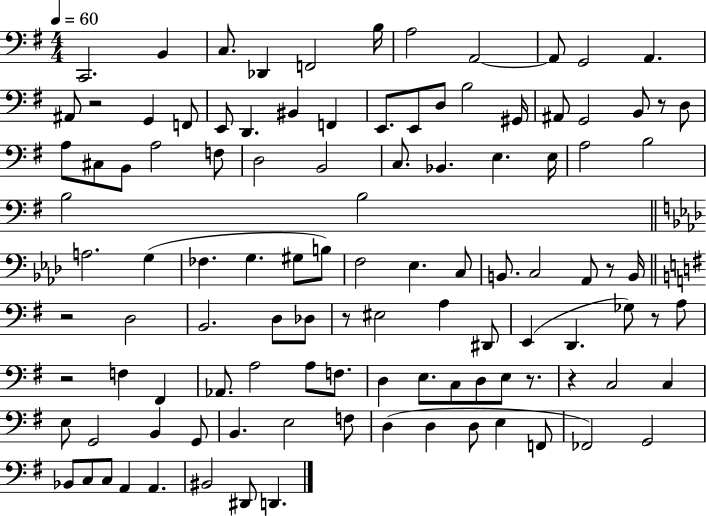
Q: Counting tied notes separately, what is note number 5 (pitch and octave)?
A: F2